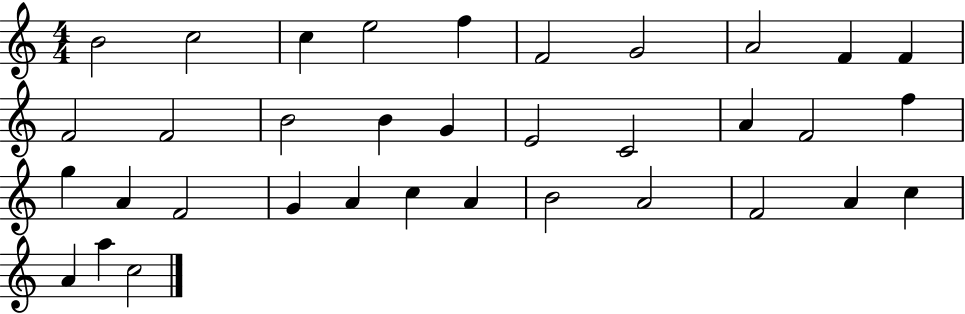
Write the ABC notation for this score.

X:1
T:
M:4/4
L:1/8
K:C
B4 c4 | c2 e4 f2 | F4 G4 | A4 F2 F2 |
F4 F4 | B4 B2 G2 | E4 C4 | A2 F4 f2 |
g2 A2 F4 | G2 A2 c2 A2 | B4 A4 | F4 A2 c2 |
A2 a2 c4 |]